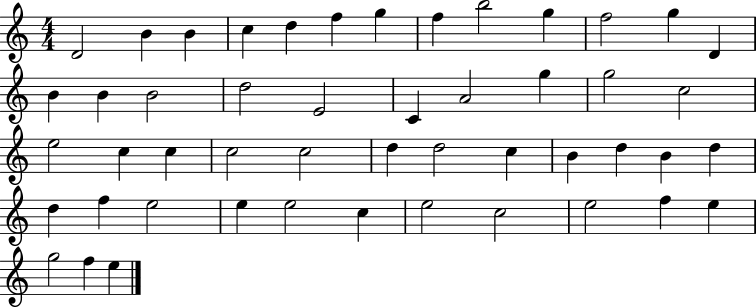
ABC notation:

X:1
T:
M:4/4
L:1/8
K:C
D4 B2 B2 | c2 d2 f2 g2 | f2 b4 g2 | f4 g2 D2 |
B2 B2 B4 | d4 E4 | C2 A4 g2 | g4 c4 |
e4 c2 c2 | c4 c4 | d2 d4 c2 | B2 d2 B2 d2 |
d2 f2 e4 | e2 e4 c2 | e4 c4 | e4 f2 e2 |
g4 f2 e2 |]